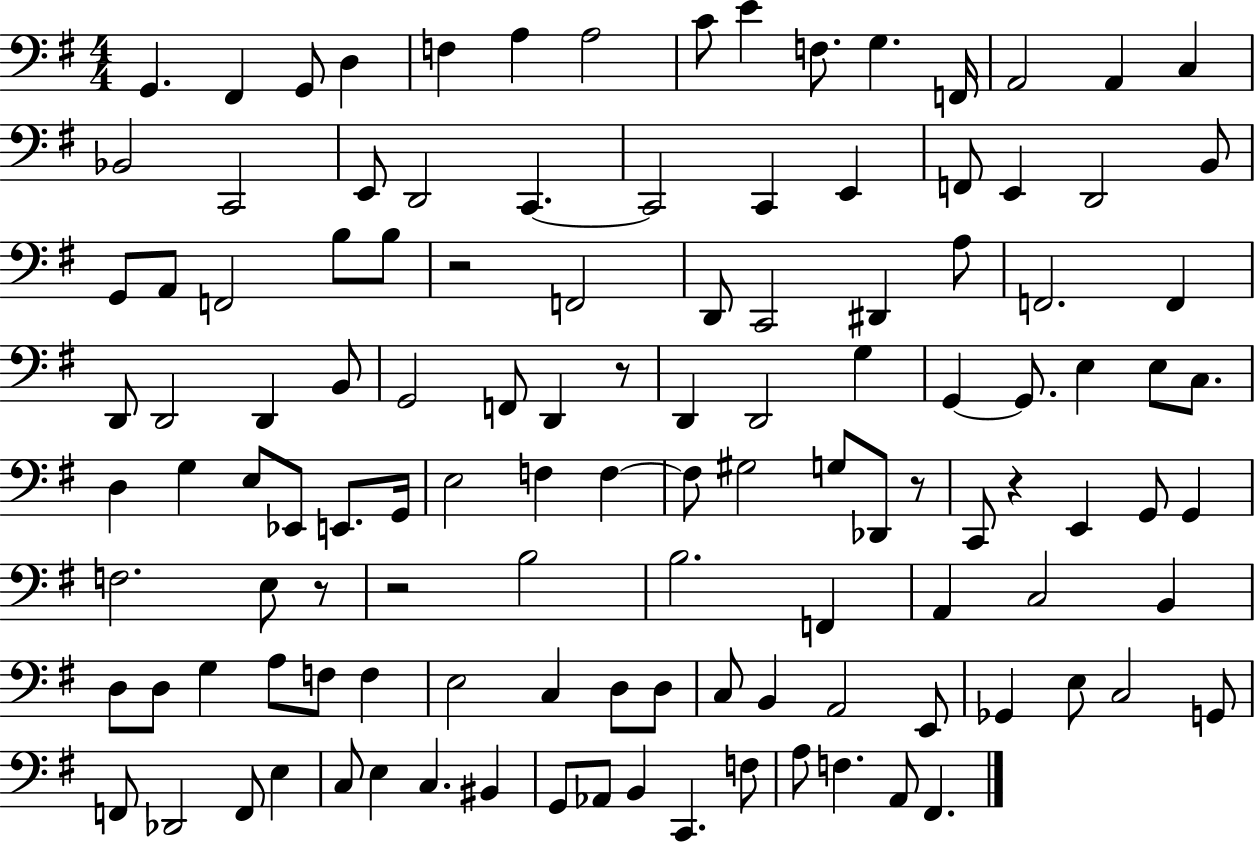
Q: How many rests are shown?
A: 6